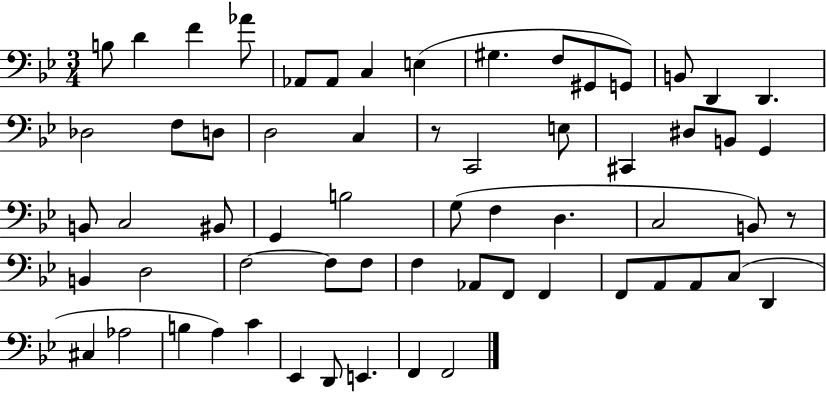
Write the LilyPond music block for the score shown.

{
  \clef bass
  \numericTimeSignature
  \time 3/4
  \key bes \major
  b8 d'4 f'4 aes'8 | aes,8 aes,8 c4 e4( | gis4. f8 gis,8 g,8) | b,8 d,4 d,4. | \break des2 f8 d8 | d2 c4 | r8 c,2 e8 | cis,4 dis8 b,8 g,4 | \break b,8 c2 bis,8 | g,4 b2 | g8( f4 d4. | c2 b,8) r8 | \break b,4 d2 | f2~ f8 f8 | f4 aes,8 f,8 f,4 | f,8 a,8 a,8 c8( d,4 | \break cis4 aes2 | b4 a4) c'4 | ees,4 d,8 e,4. | f,4 f,2 | \break \bar "|."
}